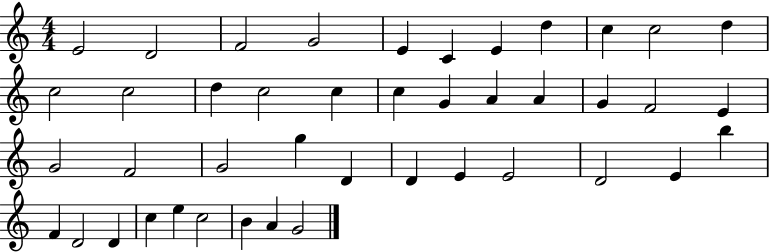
E4/h D4/h F4/h G4/h E4/q C4/q E4/q D5/q C5/q C5/h D5/q C5/h C5/h D5/q C5/h C5/q C5/q G4/q A4/q A4/q G4/q F4/h E4/q G4/h F4/h G4/h G5/q D4/q D4/q E4/q E4/h D4/h E4/q B5/q F4/q D4/h D4/q C5/q E5/q C5/h B4/q A4/q G4/h